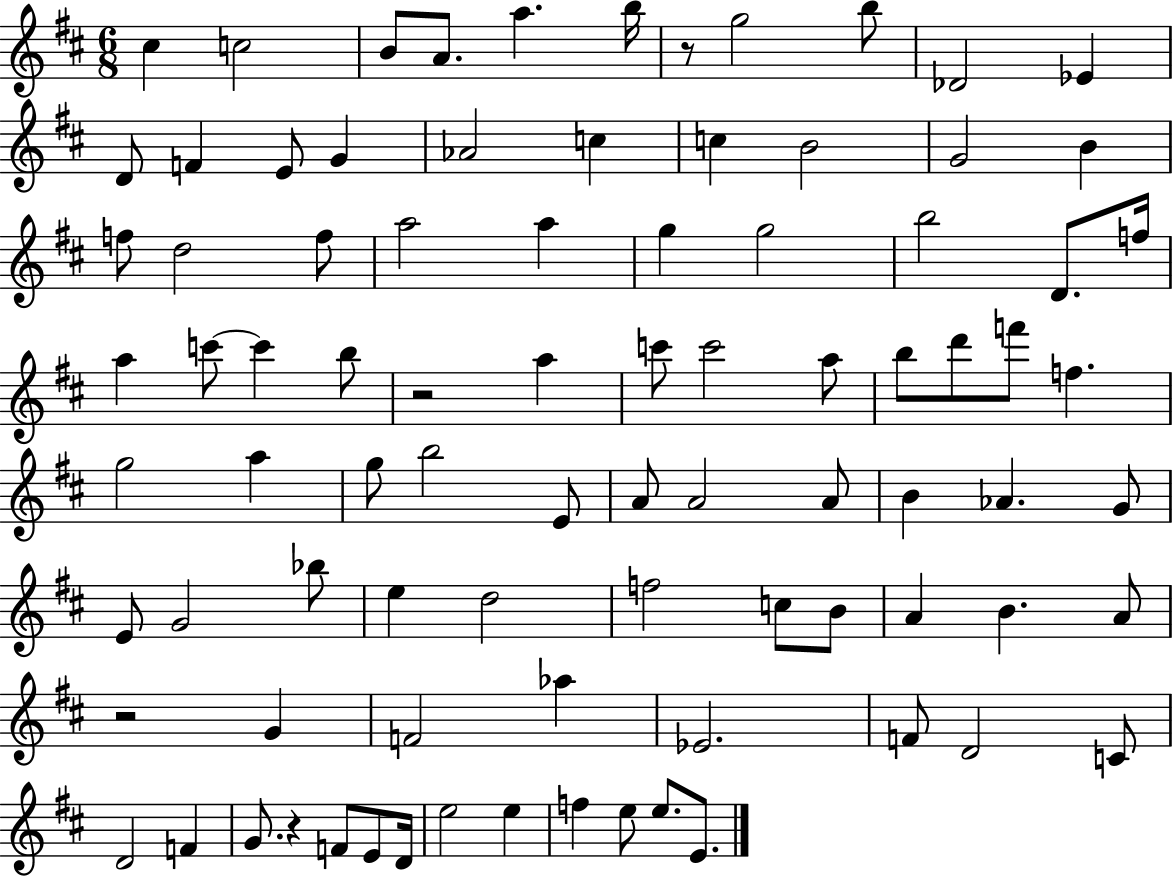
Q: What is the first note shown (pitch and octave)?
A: C#5